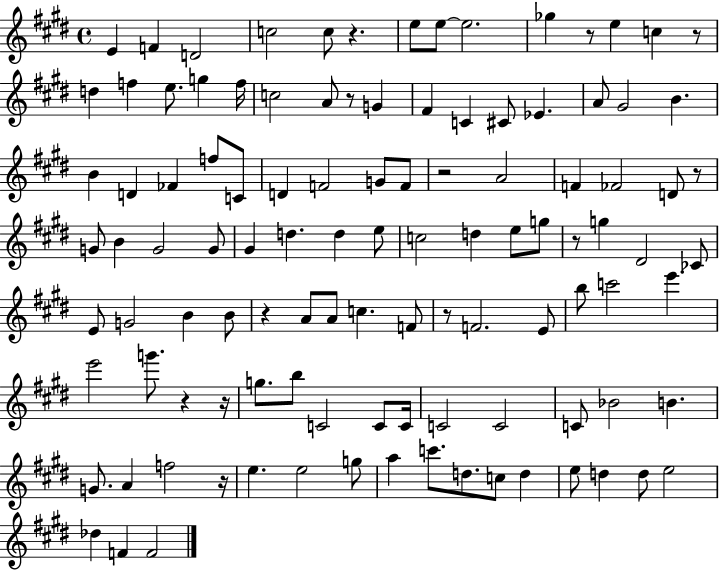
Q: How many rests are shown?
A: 12